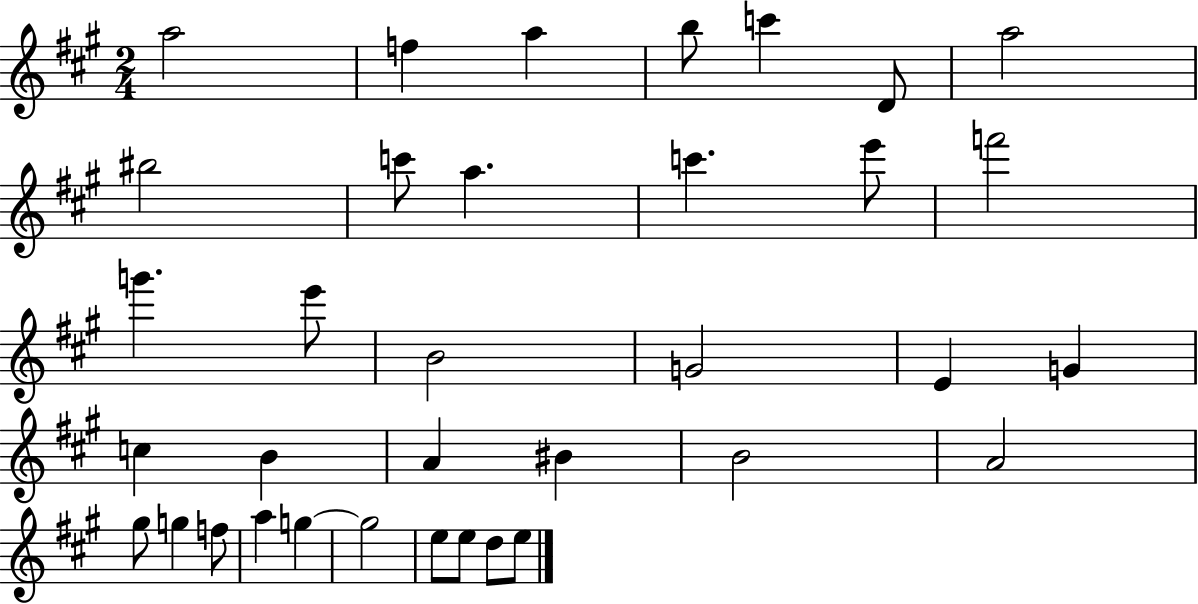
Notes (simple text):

A5/h F5/q A5/q B5/e C6/q D4/e A5/h B#5/h C6/e A5/q. C6/q. E6/e F6/h G6/q. E6/e B4/h G4/h E4/q G4/q C5/q B4/q A4/q B#4/q B4/h A4/h G#5/e G5/q F5/e A5/q G5/q G5/h E5/e E5/e D5/e E5/e